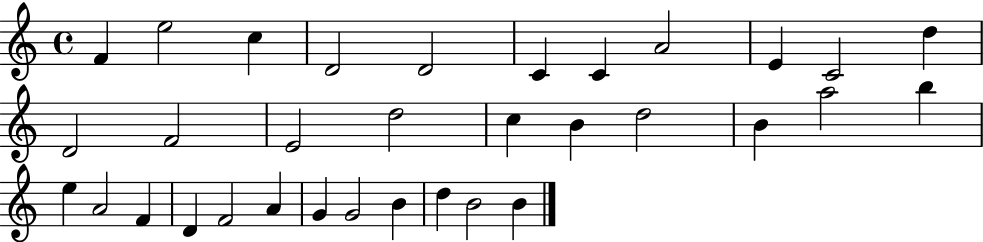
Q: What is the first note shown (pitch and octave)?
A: F4